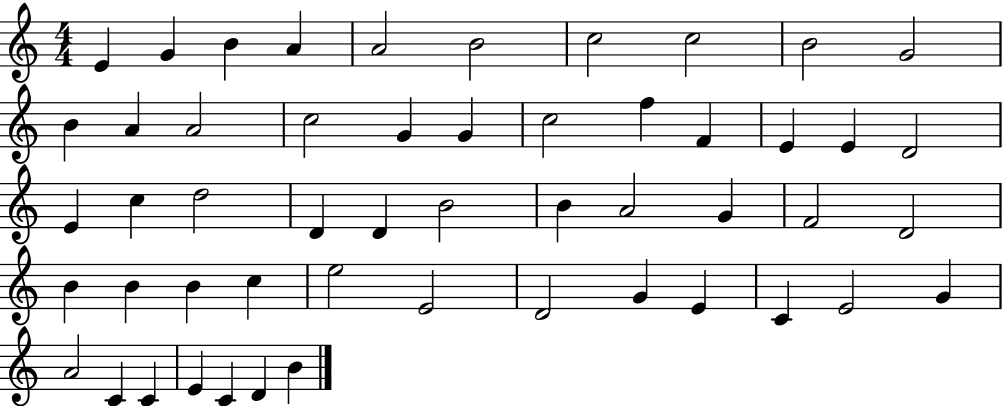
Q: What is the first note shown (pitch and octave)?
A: E4